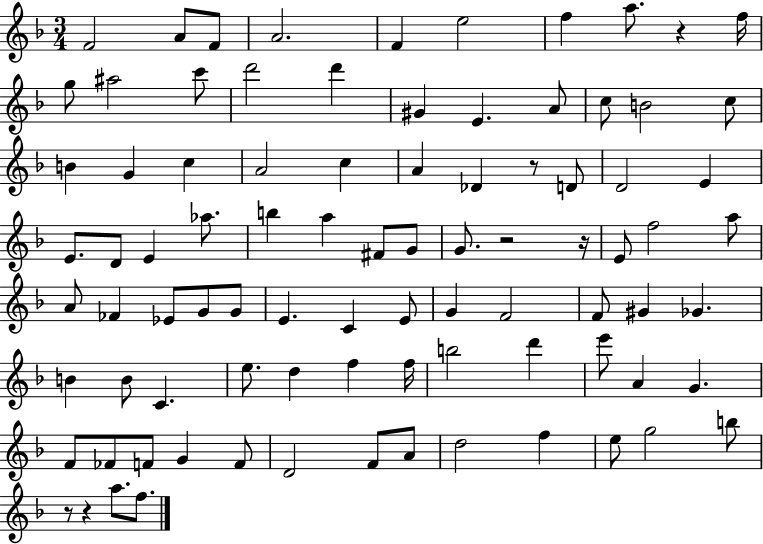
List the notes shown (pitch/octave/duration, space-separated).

F4/h A4/e F4/e A4/h. F4/q E5/h F5/q A5/e. R/q F5/s G5/e A#5/h C6/e D6/h D6/q G#4/q E4/q. A4/e C5/e B4/h C5/e B4/q G4/q C5/q A4/h C5/q A4/q Db4/q R/e D4/e D4/h E4/q E4/e. D4/e E4/q Ab5/e. B5/q A5/q F#4/e G4/e G4/e. R/h R/s E4/e F5/h A5/e A4/e Fb4/q Eb4/e G4/e G4/e E4/q. C4/q E4/e G4/q F4/h F4/e G#4/q Gb4/q. B4/q B4/e C4/q. E5/e. D5/q F5/q F5/s B5/h D6/q E6/e A4/q G4/q. F4/e Fb4/e F4/e G4/q F4/e D4/h F4/e A4/e D5/h F5/q E5/e G5/h B5/e R/e R/q A5/e. F5/e.